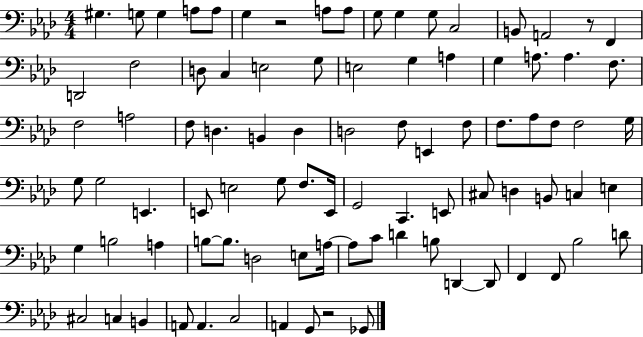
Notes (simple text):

G#3/q. G3/e G3/q A3/e A3/e G3/q R/h A3/e A3/e G3/e G3/q G3/e C3/h B2/e A2/h R/e F2/q D2/h F3/h D3/e C3/q E3/h G3/e E3/h G3/q A3/q G3/q A3/e. A3/q. F3/e. F3/h A3/h F3/e D3/q. B2/q D3/q D3/h F3/e E2/q F3/e F3/e. Ab3/e F3/e F3/h G3/s G3/e G3/h E2/q. E2/e E3/h G3/e F3/e. E2/s G2/h C2/q. E2/e C#3/e D3/q B2/e C3/q E3/q G3/q B3/h A3/q B3/e B3/e. D3/h E3/e A3/s A3/e C4/e D4/q B3/e D2/q D2/e F2/q F2/e Bb3/h D4/e C#3/h C3/q B2/q A2/e A2/q. C3/h A2/q G2/e R/h Gb2/e